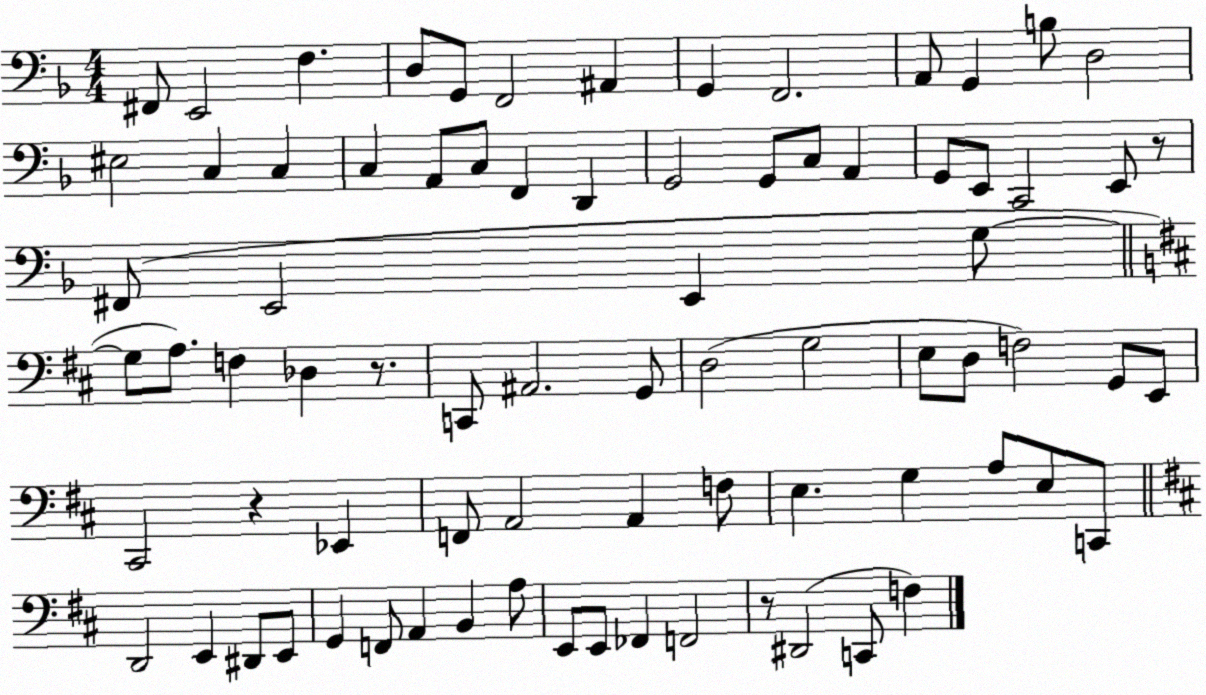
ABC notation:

X:1
T:
M:4/4
L:1/8
K:F clef=bass
^F,, E,,4 =F,3 | D, G,, F,,4 ^A,,2 | G,,2 F,,6 | A,, G,,2 =B, D,4 |
^E,4 C,2 C,2 | C,2 A,, C, F,,2 D,,2 | G,,4 G,, C, A,,2 | G,, E,, C,,4 E,, z |
(^F,, E,,4 E,,2 G,- ||
K:Bm clef=bass
G, A,3/2) =F,2 _D,2 z3/2 | =C,, ^A,,6 G,, | (D,4 G,4 | E, D, =F,4) G,, E,, |
C,,4 z2 _E,,2 | =F,, A,,4 A,,2 =F, | E,3 G,2 A, E, =C,, ||
K:D clef=bass
D,,4 E,,2 ^D,, E,, | G,,2 =F,, A,,2 B,,2 A, | E,, E,, _F,,2 =F,,4 | z (^D,,4 =C,, =F,2) |]